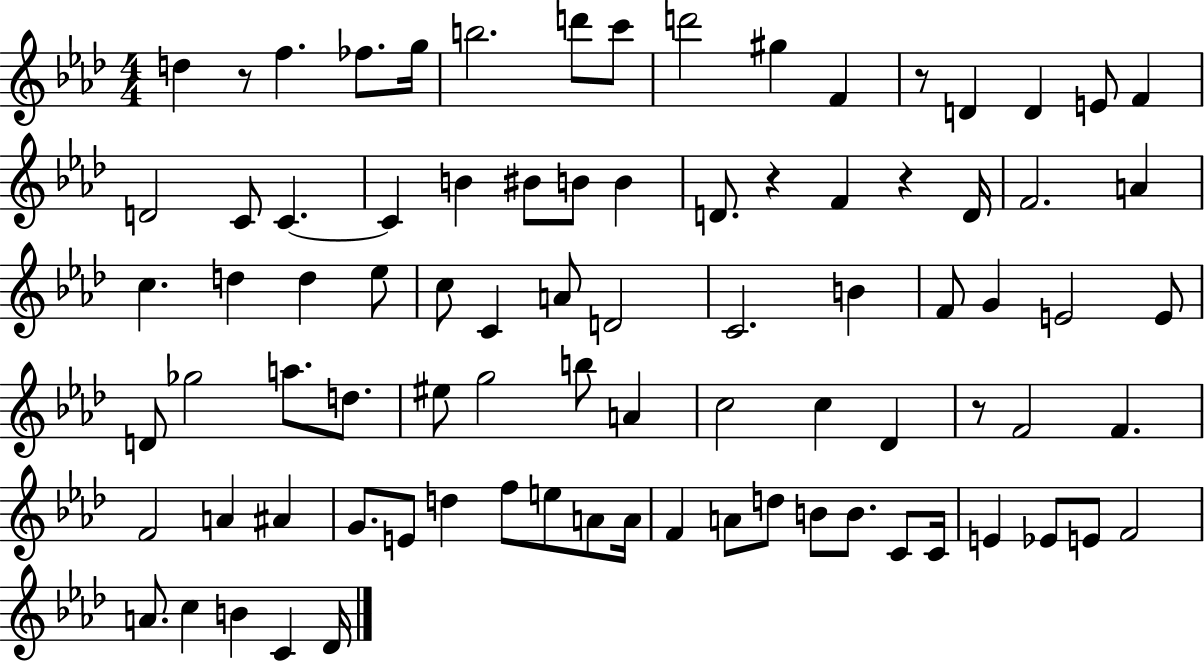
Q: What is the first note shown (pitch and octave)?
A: D5